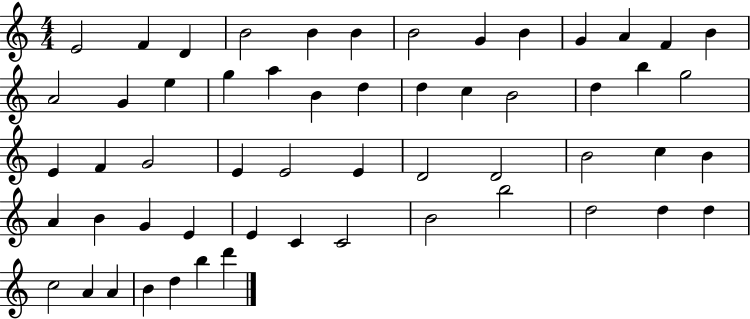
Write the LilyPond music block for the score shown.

{
  \clef treble
  \numericTimeSignature
  \time 4/4
  \key c \major
  e'2 f'4 d'4 | b'2 b'4 b'4 | b'2 g'4 b'4 | g'4 a'4 f'4 b'4 | \break a'2 g'4 e''4 | g''4 a''4 b'4 d''4 | d''4 c''4 b'2 | d''4 b''4 g''2 | \break e'4 f'4 g'2 | e'4 e'2 e'4 | d'2 d'2 | b'2 c''4 b'4 | \break a'4 b'4 g'4 e'4 | e'4 c'4 c'2 | b'2 b''2 | d''2 d''4 d''4 | \break c''2 a'4 a'4 | b'4 d''4 b''4 d'''4 | \bar "|."
}